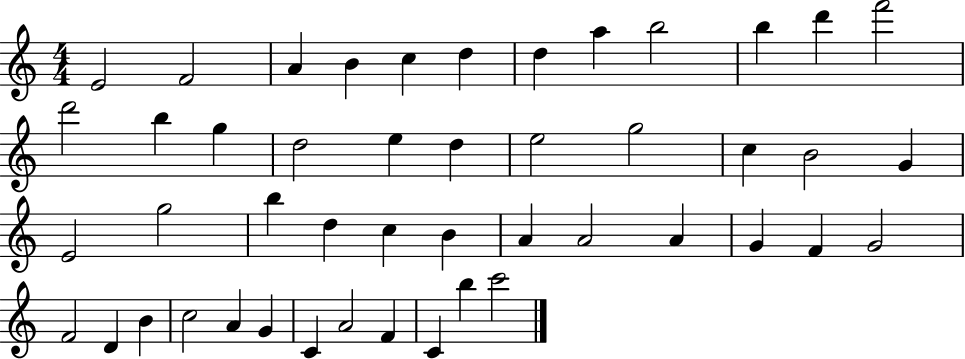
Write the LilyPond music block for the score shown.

{
  \clef treble
  \numericTimeSignature
  \time 4/4
  \key c \major
  e'2 f'2 | a'4 b'4 c''4 d''4 | d''4 a''4 b''2 | b''4 d'''4 f'''2 | \break d'''2 b''4 g''4 | d''2 e''4 d''4 | e''2 g''2 | c''4 b'2 g'4 | \break e'2 g''2 | b''4 d''4 c''4 b'4 | a'4 a'2 a'4 | g'4 f'4 g'2 | \break f'2 d'4 b'4 | c''2 a'4 g'4 | c'4 a'2 f'4 | c'4 b''4 c'''2 | \break \bar "|."
}